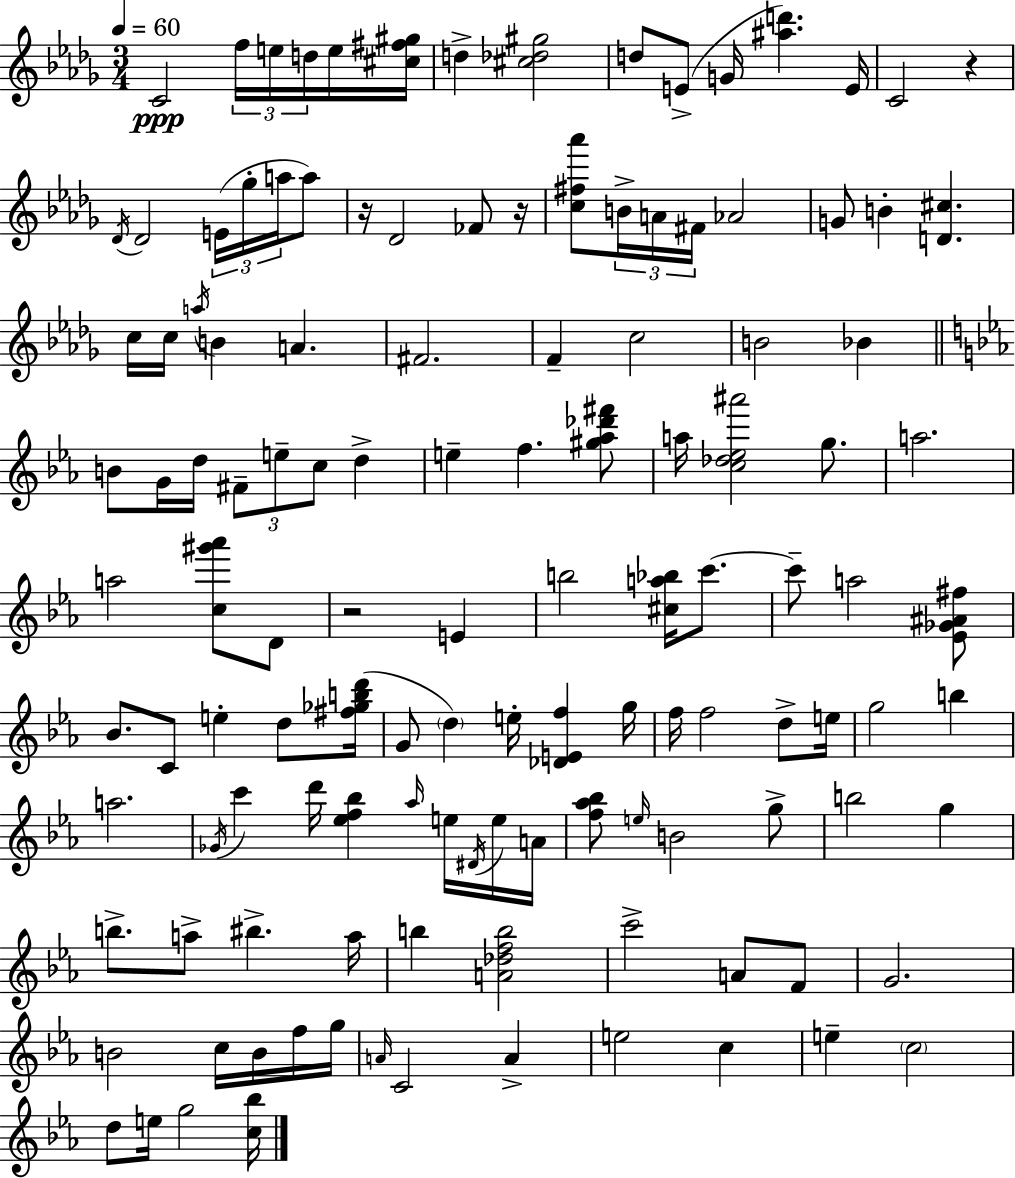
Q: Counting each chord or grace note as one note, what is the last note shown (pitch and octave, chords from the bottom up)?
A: [C5,Bb5]